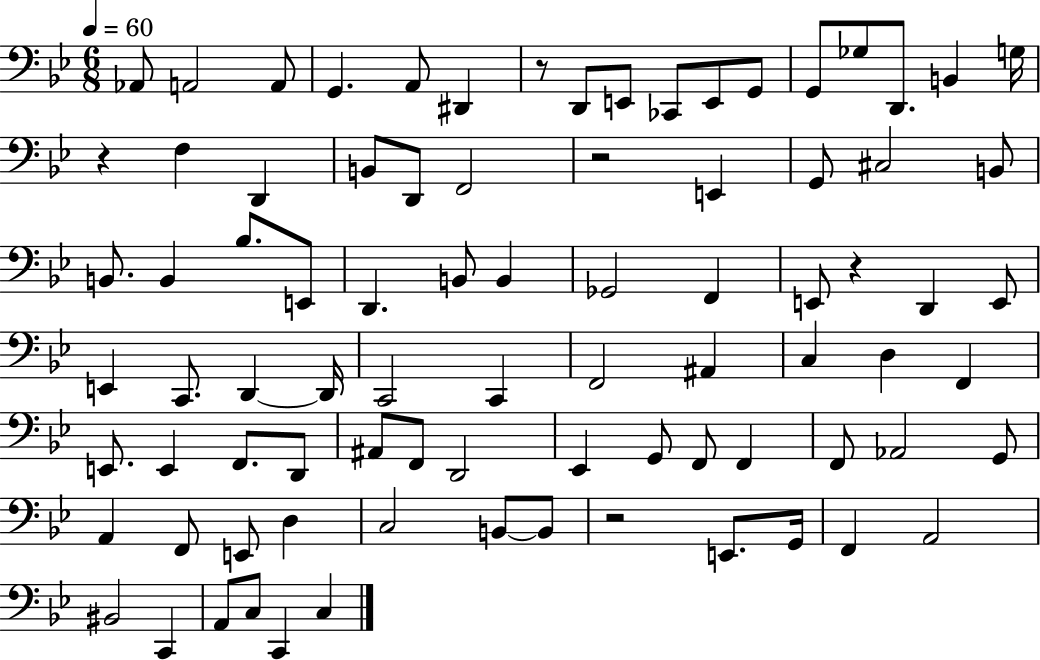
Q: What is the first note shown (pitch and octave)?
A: Ab2